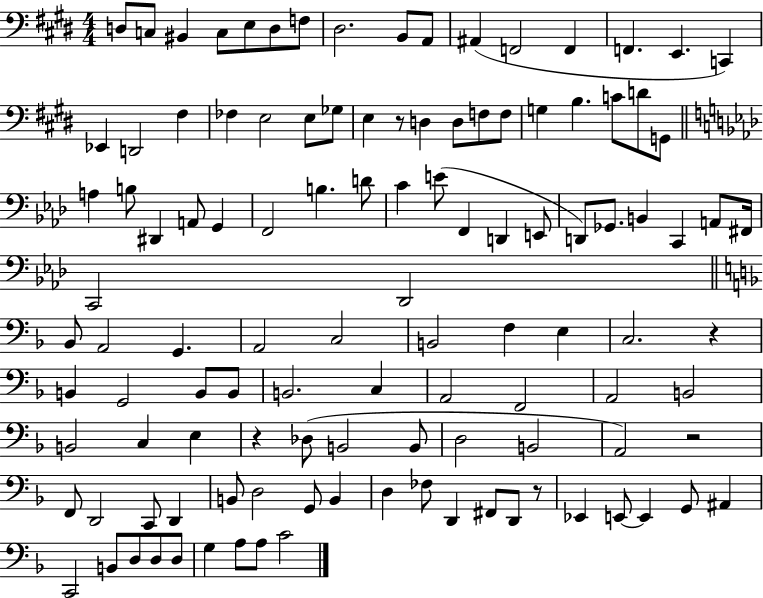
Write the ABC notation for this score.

X:1
T:
M:4/4
L:1/8
K:E clef=bass
=D, =C, ^B,,2 =C, E, =D, =F, | D,6 B,, A,, | (^A,,2 =F,,4 =F,,2 | =F,,3 E,,3 =C,,2) |
_E,,2 =D,,4 F,2 | _F,2 E,4 E, _G, | E,2 z =D,2 =D, =F, =F, | =G,2 B,3 =C =D =G,, ||
K:Fm clef=bass
=A,2 =B, ^D,,2 =A,, G,,2 | F,,4 =B,3 =D | C2 (=E F,,2 =D,,2 =E,, | =D,,) _G,,3/2 =B,,2 C,,2 =A,, ^F,,/2 |
C,,4 D,,4 ||
K:F clef=bass
B,, A,,4 G,,3 | A,,4 C,4 | =B,,4 F,2 E,2 | C,6 z2 |
=B,,2 G,,4 =B,, =B,, | =B,,6 C,2 | A,,4 F,,4 | A,,4 =B,,4 |
=B,,4 C,2 E,2 | z2 (_D, =B,,4 =B,, | D,4 =B,,4 | A,,4) z4 |
F,, D,,4 C,, D,,2 | =B,, D,4 G,, =B,,2 | D,2 _F, D,,2 ^F,, D,, z | _E,,2 =E,,- =E,,2 G,, ^A,,2 |
C,,4 =B,, D, D, D, | G,2 A, A, C4 |]